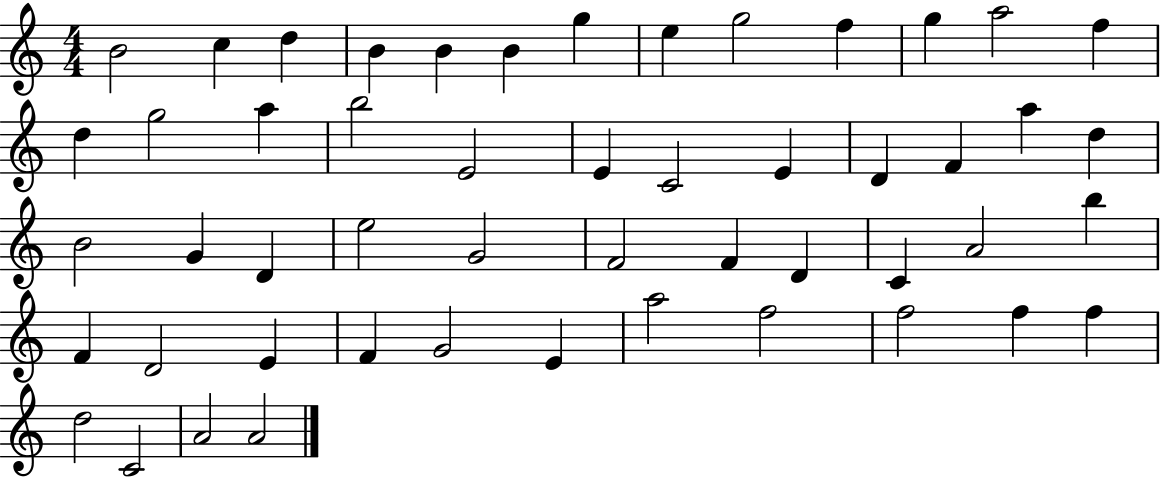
{
  \clef treble
  \numericTimeSignature
  \time 4/4
  \key c \major
  b'2 c''4 d''4 | b'4 b'4 b'4 g''4 | e''4 g''2 f''4 | g''4 a''2 f''4 | \break d''4 g''2 a''4 | b''2 e'2 | e'4 c'2 e'4 | d'4 f'4 a''4 d''4 | \break b'2 g'4 d'4 | e''2 g'2 | f'2 f'4 d'4 | c'4 a'2 b''4 | \break f'4 d'2 e'4 | f'4 g'2 e'4 | a''2 f''2 | f''2 f''4 f''4 | \break d''2 c'2 | a'2 a'2 | \bar "|."
}